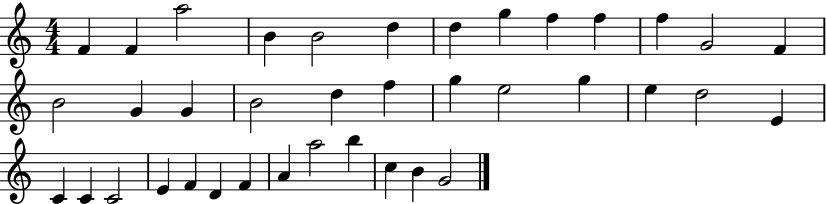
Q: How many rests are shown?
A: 0